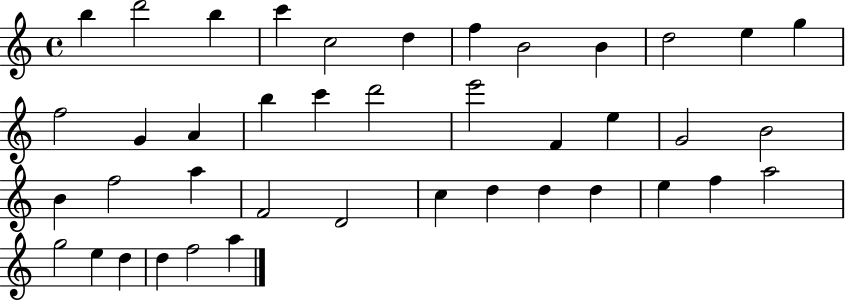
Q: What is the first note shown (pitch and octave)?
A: B5